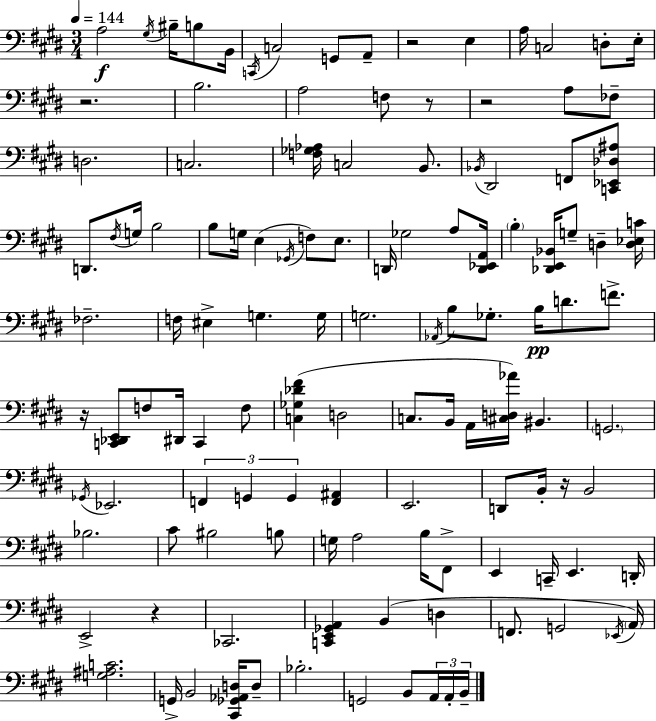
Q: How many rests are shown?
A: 7